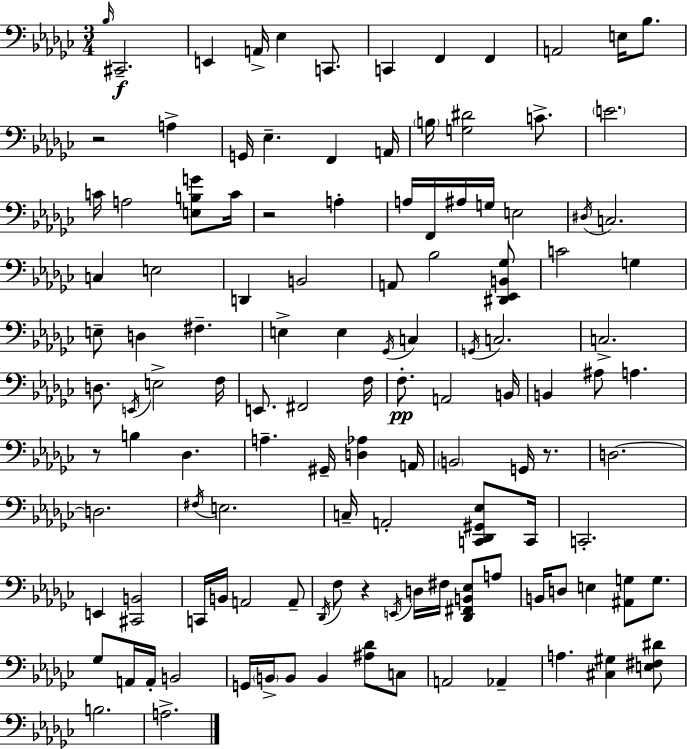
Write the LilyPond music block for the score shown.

{
  \clef bass
  \numericTimeSignature
  \time 3/4
  \key ees \minor
  \grace { bes16 }\f cis,2.-- | e,4 a,16-> ees4 c,8. | c,4 f,4 f,4 | a,2 e16 bes8. | \break r2 a4-> | g,16 ees4.-- f,4 a,16 | \parenthesize b16 <g dis'>2 c'8.-> | \parenthesize e'2. | \break c'16 a2 <e b g'>8 c'16 | r2 a4-. | a16 f,16 ais16 g16 e2 | \acciaccatura { dis16 } c2. | \break c4 e2 | d,4 b,2 | a,8 bes2 <dis, ees, b, ges>8 | c'2 g4 | \break e8-- d4 fis4.-- | e4-> e4 \acciaccatura { ges,16 } c4 | \acciaccatura { g,16 } c2. | c2.-> | \break d8. \acciaccatura { e,16 } e2-> f16 | e,8. fis,2 f16 | f8.-.\pp a,2 b,16 | b,4 ais8 a4. | \break r8 b4 des4. | a4.-- gis,16-- <d aes>4 a,16 | \parenthesize b,2 g,16 r8. | d2.~ | \break d2. | \acciaccatura { fis16 } e2. | c16-- a,2-. <c, des, gis, ees>8 c,16 | c,2.-. | \break e,4 <cis, b,>2 | c,16 b,16 a,2 a,8-- | \acciaccatura { des,16 } f8 r4 \acciaccatura { e,16 } d16 fis16 <des, fis, b, ees>8 a8 | b,16 d8 e4 <ais, g>8 g8. | \break ges8 a,16 a,16-. b,2 | g,16 \parenthesize b,16-> b,8 b,4 <ais des'>8 c8 | a,2 aes,4-- | a4. <cis gis>4 <e fis dis'>8 | \break b2. | a2.-> | \bar "|."
}